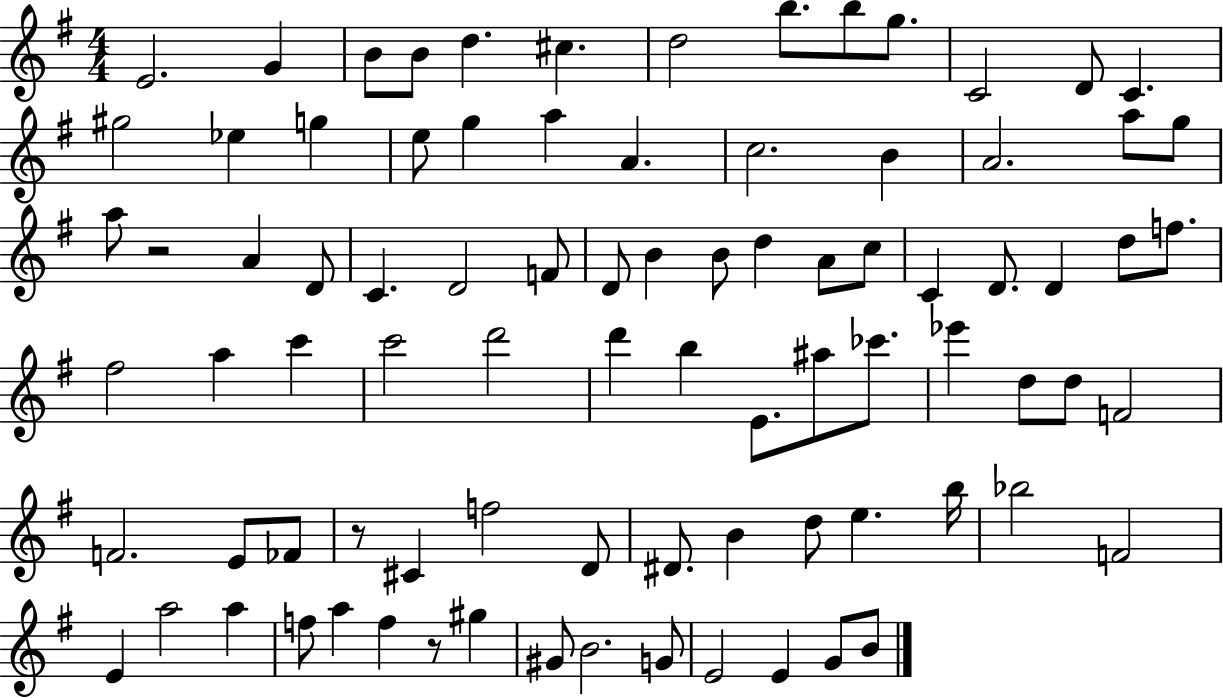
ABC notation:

X:1
T:
M:4/4
L:1/8
K:G
E6 G2 | B B d3 ^c3 | d4 b3/2 b g3/2 | C4 D C3 |
^g4 _e2 =g2 | e g2 a2 A3 | c6 B2 | A6 a g |
a z4 A2 D | C3 D4 =F | D B2 B d2 A c | C2 D3/2 D2 d =f3/2 |
f4 a2 c'2 | c'4 d'4 | d'2 b2 E3/2 ^a _c'3/2 | _e'2 d d =F4 |
=F6 E _F | z ^C2 =f4 D | ^D3/2 B2 =d e3 b/2 | _b4 =F4 |
E2 a4 a2 | =f a2 =f2 z ^g2 | ^G B6 =G | E4 E2 G B |]